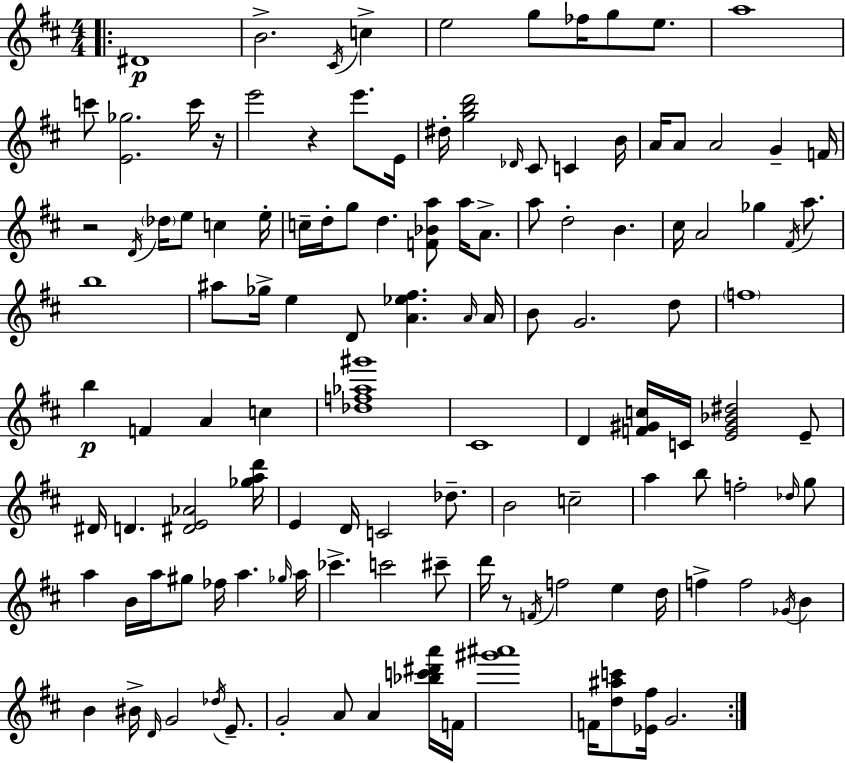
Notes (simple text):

D#4/w B4/h. {C#4/s} C5/q E5/h G5/e Fb5/s G5/e E5/e. A5/w C6/e [E4,Gb5]/h. C6/s R/s E6/h R/q E6/e. E4/s D#5/s [G5,B5,D6]/h {Db4/s} C#4/e C4/q B4/s A4/s A4/e A4/h G4/q F4/s R/h {D4/s} Db5/s E5/e C5/q E5/s C5/s D5/s G5/e D5/q. [F4,Bb4,A5]/e A5/s A4/e. A5/e D5/h B4/q. C#5/s A4/h Gb5/q {F#4/s} A5/e. B5/w A#5/e Gb5/s E5/q D4/e [A4,Eb5,F#5]/q. {A4/s} A4/s B4/e G4/h. D5/e F5/w B5/q F4/q A4/q C5/q [Db5,F5,Ab5,G#6]/w C#4/w D4/q [F4,G#4,C5]/s C4/s [E4,G#4,Bb4,D#5]/h E4/e D#4/s D4/q. [D#4,E4,Ab4]/h [Gb5,A5,D6]/s E4/q D4/s C4/h Db5/e. B4/h C5/h A5/q B5/e F5/h {Db5/s} G5/e A5/q B4/s A5/s G#5/e Fb5/s A5/q. {Gb5/s} A5/s Cb6/q. C6/h C#6/e D6/s R/e {F4/s} F5/h E5/q D5/s F5/q F5/h {Gb4/s} B4/q B4/q B#4/s {D4/s} G4/h {Db5/s} E4/e. G4/h A4/e A4/q [Bb5,C6,D#6,A6]/s F4/s [G#6,A#6]/w F4/s [D5,A#5,C6]/e [Eb4,F#5]/s G4/h.